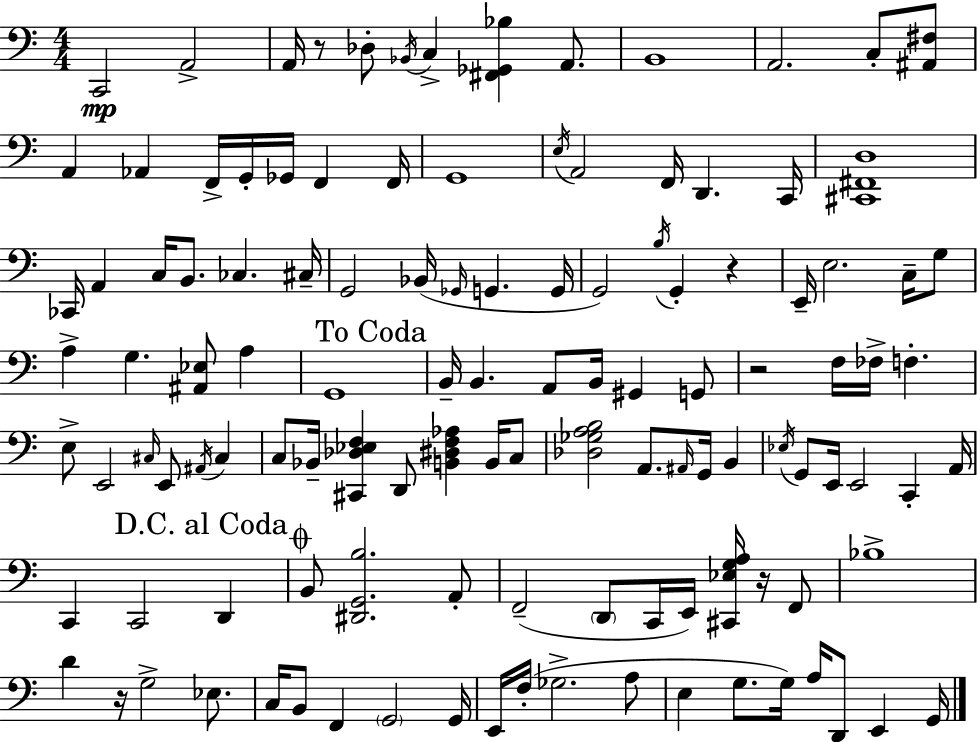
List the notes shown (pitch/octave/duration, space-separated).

C2/h A2/h A2/s R/e Db3/e {Bb2/s} C3/q [F#2,Gb2,Bb3]/q A2/e. B2/w A2/h. C3/e [A#2,F#3]/e A2/q Ab2/q F2/s G2/s Gb2/s F2/q F2/s G2/w {E3/s} A2/h F2/s D2/q. C2/s [C#2,F#2,D3]/w Cb2/s A2/q C3/s B2/e. Cb3/q. C#3/s G2/h Bb2/s {Gb2/s} G2/q. G2/s G2/h {B3/s} G2/q R/q E2/s E3/h. C3/s G3/e A3/q G3/q. [A#2,Eb3]/e A3/q G2/w B2/s B2/q. A2/e B2/s G#2/q G2/e R/h F3/s Fb3/s F3/q. E3/e E2/h {C#3/s} E2/e {A#2/s} C#3/q C3/e Bb2/s [C#2,Db3,Eb3,F3]/q D2/e [B2,D#3,F3,Ab3]/q B2/s C3/e [Db3,Gb3,A3,B3]/h A2/e. {A#2/s} G2/s B2/q {Eb3/s} G2/e E2/s E2/h C2/q A2/s C2/q C2/h D2/q B2/e [D#2,G2,B3]/h. A2/e F2/h D2/e C2/s E2/s [C#2,Eb3,G3,A3]/s R/s F2/e Bb3/w D4/q R/s G3/h Eb3/e. C3/s B2/e F2/q G2/h G2/s E2/s F3/s Gb3/h. A3/e E3/q G3/e. G3/s A3/s D2/e E2/q G2/s